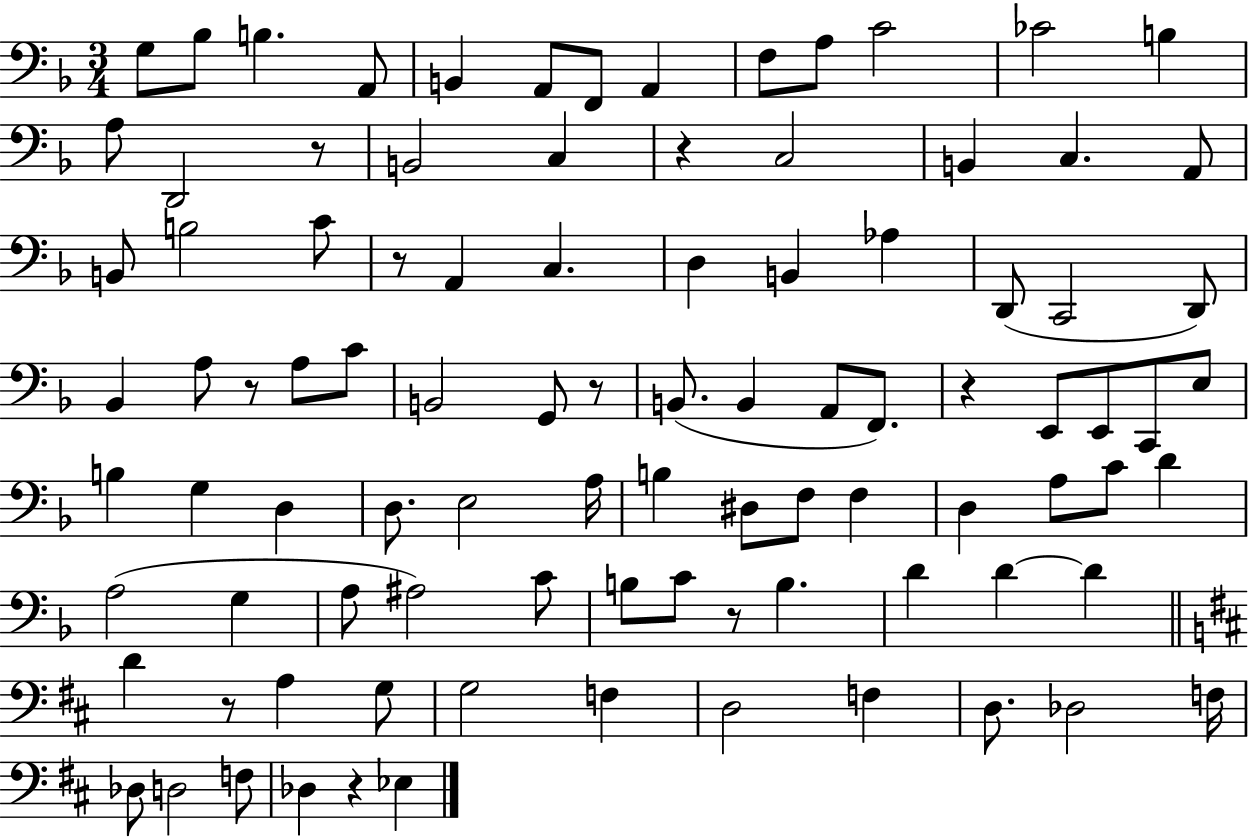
{
  \clef bass
  \numericTimeSignature
  \time 3/4
  \key f \major
  g8 bes8 b4. a,8 | b,4 a,8 f,8 a,4 | f8 a8 c'2 | ces'2 b4 | \break a8 d,2 r8 | b,2 c4 | r4 c2 | b,4 c4. a,8 | \break b,8 b2 c'8 | r8 a,4 c4. | d4 b,4 aes4 | d,8( c,2 d,8) | \break bes,4 a8 r8 a8 c'8 | b,2 g,8 r8 | b,8.( b,4 a,8 f,8.) | r4 e,8 e,8 c,8 e8 | \break b4 g4 d4 | d8. e2 a16 | b4 dis8 f8 f4 | d4 a8 c'8 d'4 | \break a2( g4 | a8 ais2) c'8 | b8 c'8 r8 b4. | d'4 d'4~ d'4 | \break \bar "||" \break \key d \major d'4 r8 a4 g8 | g2 f4 | d2 f4 | d8. des2 f16 | \break des8 d2 f8 | des4 r4 ees4 | \bar "|."
}